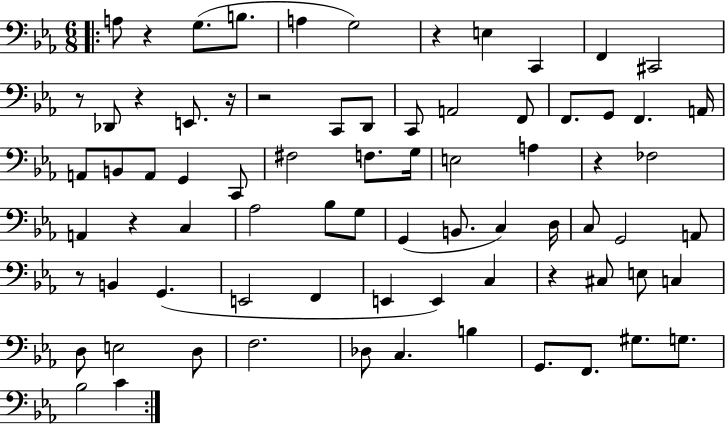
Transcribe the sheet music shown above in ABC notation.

X:1
T:
M:6/8
L:1/8
K:Eb clef=bass
|: =A, z2 (G,3/2 =B,3/2 | =A,2 G,4) | z2 =E,2 C,,2 | F,,2 ^C,,4 |
z _D,, z2 =E,,3/2 z/2 | z4 C,, D,, | C,, =A,,4 F,, | F,,3/2 G,, F,,3 =A,,/2 |
=A,, =B,, =A,, G,,2 C,, | ^F,4 =F,3/2 G,/2 | =E,4 =A,2 | z2 _F,4 |
=A,,2 z2 C,2 | A,4 B, G, | (G,,2 =B,,3/2 C,2) D,/2 | C, G,,4 =A,, |
z =B,,2 (G,,3 | =E,,4 F,,2 | =E,,2 =E,,2) C,2 | z2 ^C, =E, =C,2 |
D, =E,4 D, | F,6 | _D, C,3 =B,2 | G,,3/2 F,,3/2 ^G,3/2 =G,3/2 |
B,4 C2 :|